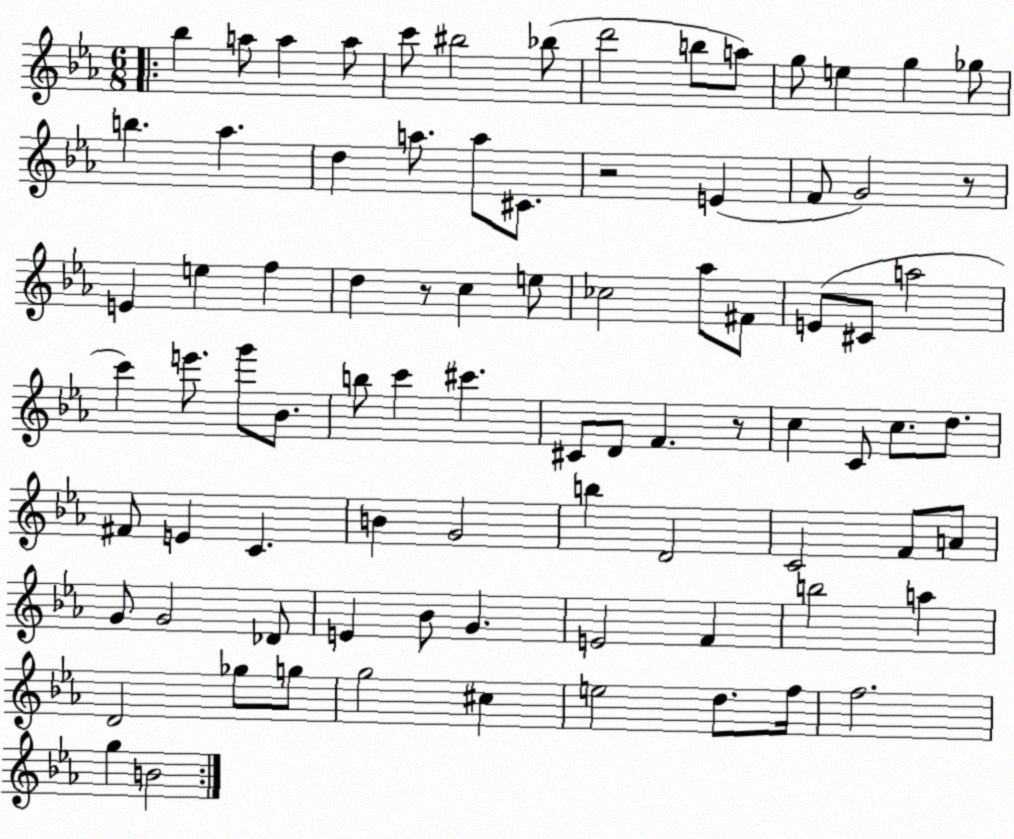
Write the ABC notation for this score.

X:1
T:
M:6/8
L:1/8
K:Eb
|: b2 =a =a2 =a | c' ^b4 (_b | d'4 =b =a) | g =e2 g2 _g |
=b3 a3 | d2 =a3/2 =a ^C3/2 | z4 (=E2 | F G4) z |
=E2 =e2 f2 | d2 z c2 =e | _c4 a ^F | (=E ^C =a4 |
c'2) =e'3/2 g' B3/2 | =b c'2 ^c'3 | ^C D F3 z | c2 C c3/2 d3/2 |
^F =E2 C3 | =B2 G4 | =b2 D4 | C4 F =A |
G G4 _D | =E2 B G3 | =E4 F2 | =b4 =a2 |
D4 _g =g | g4 ^c2 | =e4 d3/2 f/2 | f6 |
g2 =B4 :|